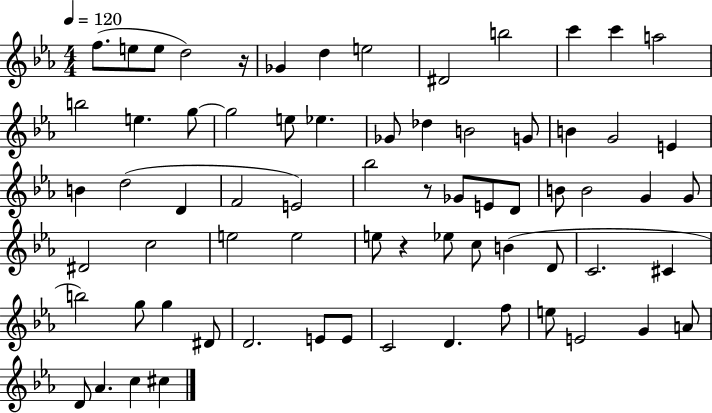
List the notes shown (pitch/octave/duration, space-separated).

F5/e. E5/e E5/e D5/h R/s Gb4/q D5/q E5/h D#4/h B5/h C6/q C6/q A5/h B5/h E5/q. G5/e G5/h E5/e Eb5/q. Gb4/e Db5/q B4/h G4/e B4/q G4/h E4/q B4/q D5/h D4/q F4/h E4/h Bb5/h R/e Gb4/e E4/e D4/e B4/e B4/h G4/q G4/e D#4/h C5/h E5/h E5/h E5/e R/q Eb5/e C5/e B4/q D4/e C4/h. C#4/q B5/h G5/e G5/q D#4/e D4/h. E4/e E4/e C4/h D4/q. F5/e E5/e E4/h G4/q A4/e D4/e Ab4/q. C5/q C#5/q